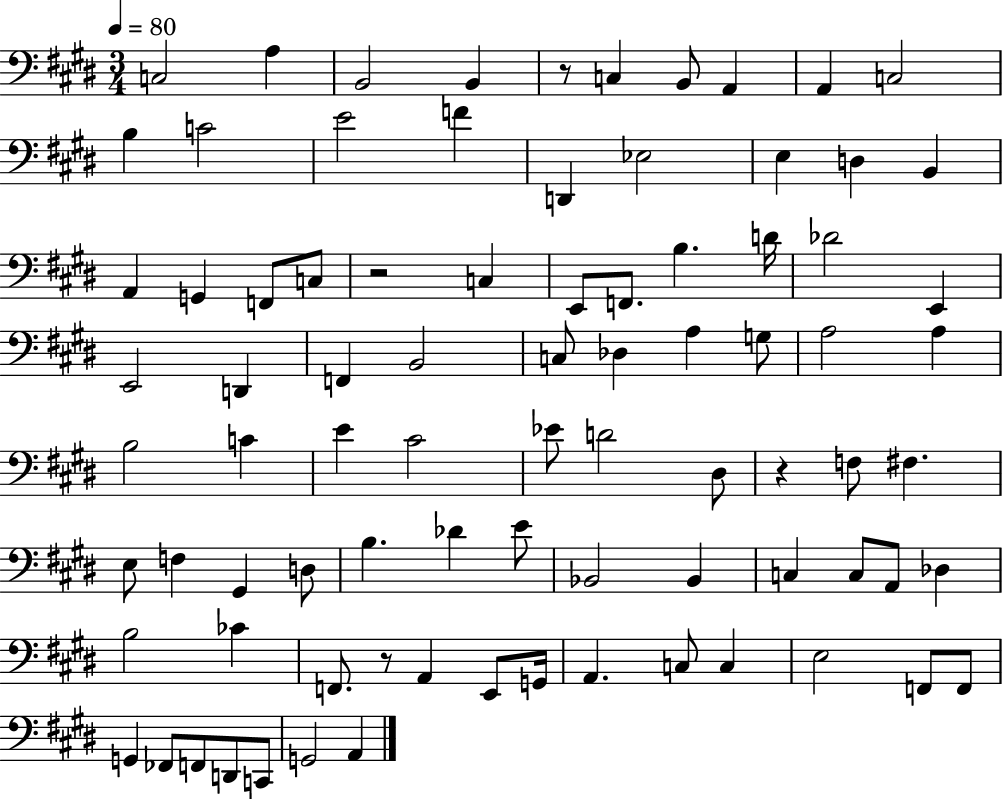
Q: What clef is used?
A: bass